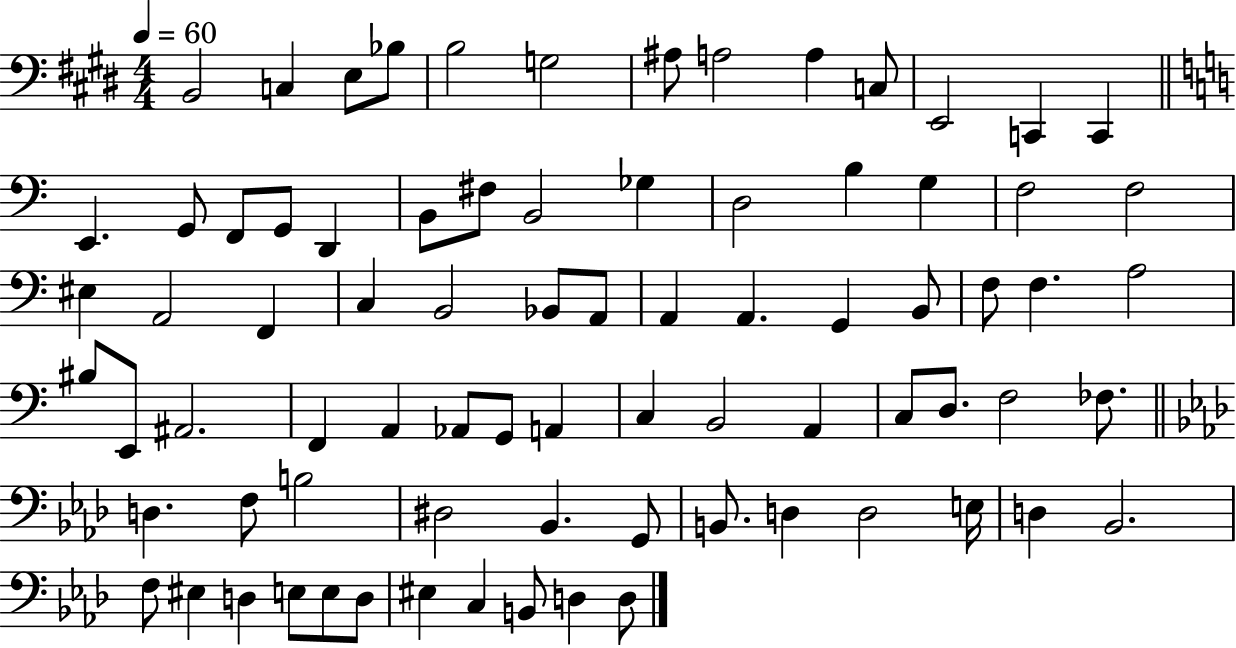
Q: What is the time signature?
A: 4/4